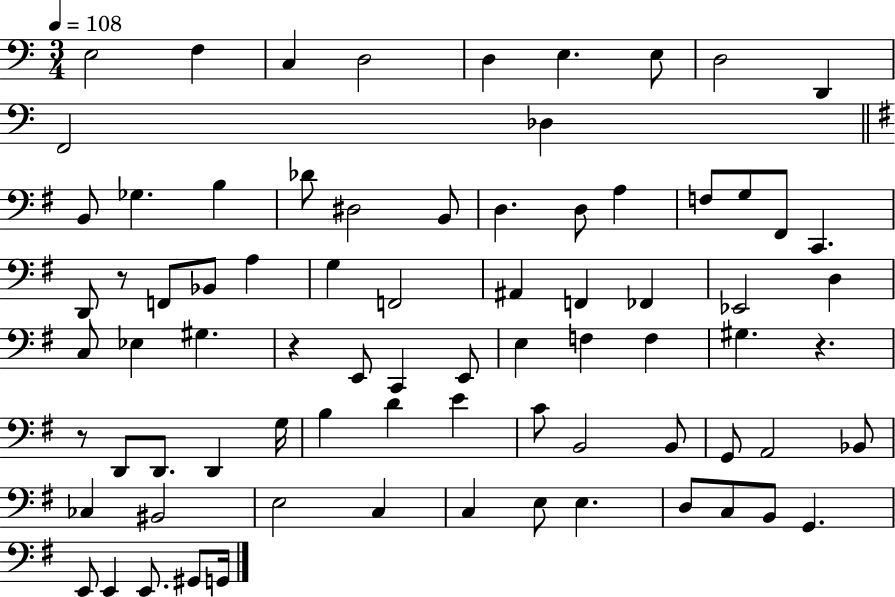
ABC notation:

X:1
T:
M:3/4
L:1/8
Q:1/4=108
K:C clef=bass
E,4 F,2 | C,2 D,4 | D,2 E,3 E, | D,4 D,,2 |
F,,4 _D,2 ||
K:G clef=bass
B,, _G,3 B,2 | _D ^D,4 B,, | D,3 D, A,2 | =F, G, ^F,, C,,3 |
D,, z =F,, _B,, A,2 | G,2 =F,,4 | ^A,,2 =F,,2 _F,,2 | _E,,4 D,2 |
C, _E,2 ^G,3 | z2 E,, C,,2 E,, | E,2 =F,2 =F,2 | ^G,3 z3 |
z D,, D,,3/2 D,,2 G,/2 | B,2 D2 E2 | C B,,4 B,, | G,, A,,4 _B,, |
_C,2 ^B,,4 | E,4 C,2 | C,2 E, E,3 | D, C, B,, G,,3 |
E,, E,,2 E,,3/2 ^G,, =G,,/2 |]